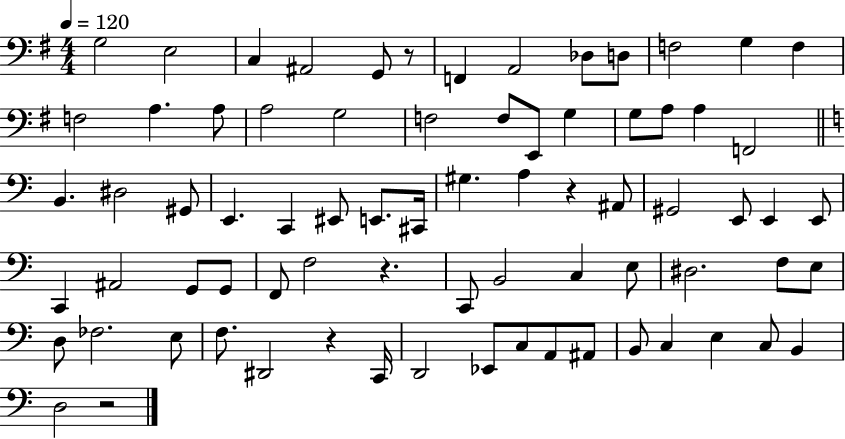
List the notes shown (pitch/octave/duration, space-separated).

G3/h E3/h C3/q A#2/h G2/e R/e F2/q A2/h Db3/e D3/e F3/h G3/q F3/q F3/h A3/q. A3/e A3/h G3/h F3/h F3/e E2/e G3/q G3/e A3/e A3/q F2/h B2/q. D#3/h G#2/e E2/q. C2/q E#2/e E2/e. C#2/s G#3/q. A3/q R/q A#2/e G#2/h E2/e E2/q E2/e C2/q A#2/h G2/e G2/e F2/e F3/h R/q. C2/e B2/h C3/q E3/e D#3/h. F3/e E3/e D3/e Fb3/h. E3/e F3/e. D#2/h R/q C2/s D2/h Eb2/e C3/e A2/e A#2/e B2/e C3/q E3/q C3/e B2/q D3/h R/h